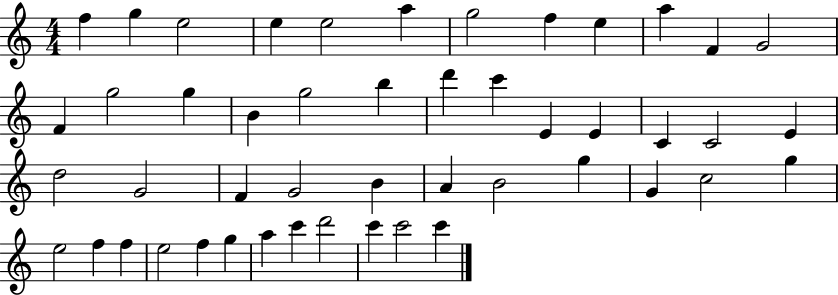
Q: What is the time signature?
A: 4/4